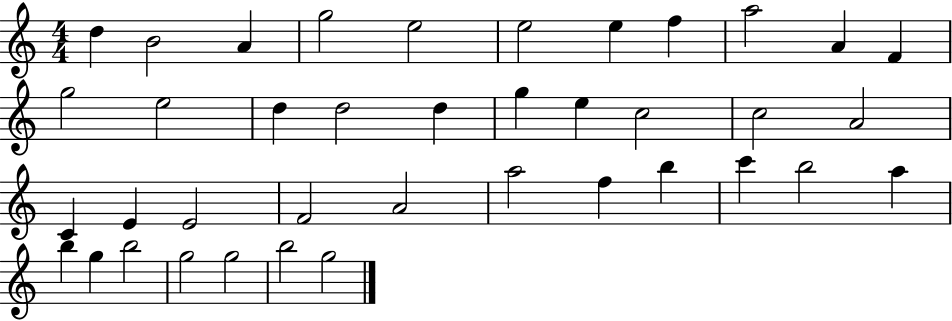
X:1
T:
M:4/4
L:1/8
K:C
d2 B4 A2 | g4 e4 | e4 e2 f2 | a4 A2 F2 |
g4 e4 | d2 d4 d2 | g2 e2 c4 | c4 A4 |
C2 E2 E4 | F4 A4 | a4 f2 b2 | c'2 b4 a2 |
b2 g2 b4 | g4 g4 | b4 g4 |]